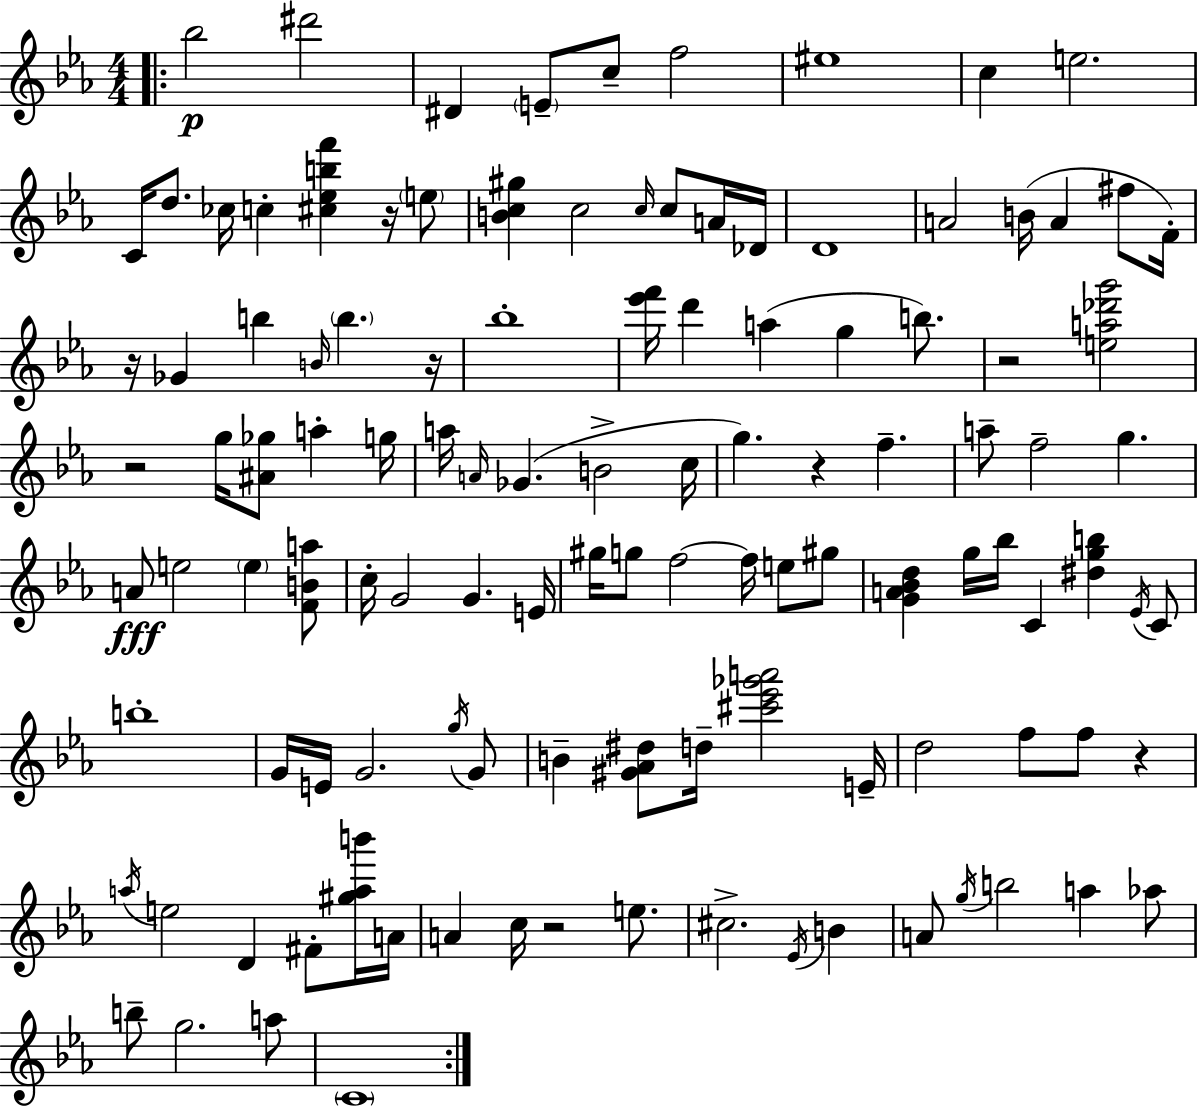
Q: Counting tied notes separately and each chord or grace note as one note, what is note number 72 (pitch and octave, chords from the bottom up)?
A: Eb4